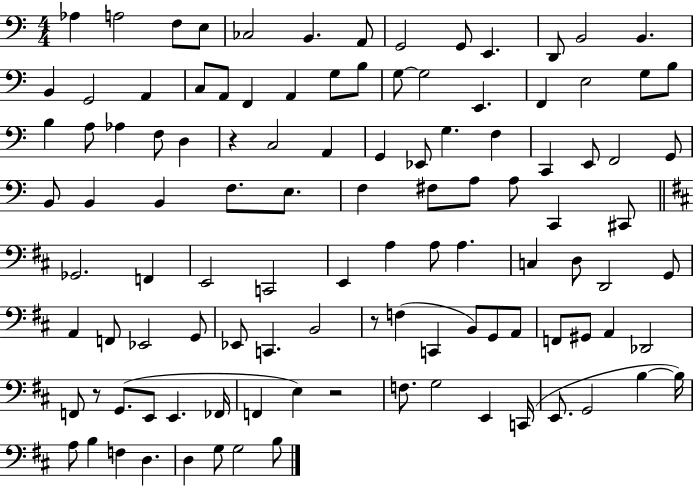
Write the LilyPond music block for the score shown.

{
  \clef bass
  \numericTimeSignature
  \time 4/4
  \key c \major
  aes4 a2 f8 e8 | ces2 b,4. a,8 | g,2 g,8 e,4. | d,8 b,2 b,4. | \break b,4 g,2 a,4 | c8 a,8 f,4 a,4 g8 b8 | g8~ g2 e,4. | f,4 e2 g8 b8 | \break b4 a8 aes4 f8 d4 | r4 c2 a,4 | g,4 ees,8 g4. f4 | c,4 e,8 f,2 g,8 | \break b,8 b,4 b,4 f8. e8. | f4 fis8 a8 a8 c,4 cis,8 | \bar "||" \break \key d \major ges,2. f,4 | e,2 c,2 | e,4 a4 a8 a4. | c4 d8 d,2 g,8 | \break a,4 f,8 ees,2 g,8 | ees,8 c,4. b,2 | r8 f4( c,4 b,8) g,8 a,8 | f,8 gis,8 a,4 des,2 | \break f,8 r8 g,8.( e,8 e,4. fes,16 | f,4 e4) r2 | f8. g2 e,4 c,16( | e,8. g,2 b4~ b16) | \break a8 b4 f4 d4. | d4 g8 g2 b8 | \bar "|."
}